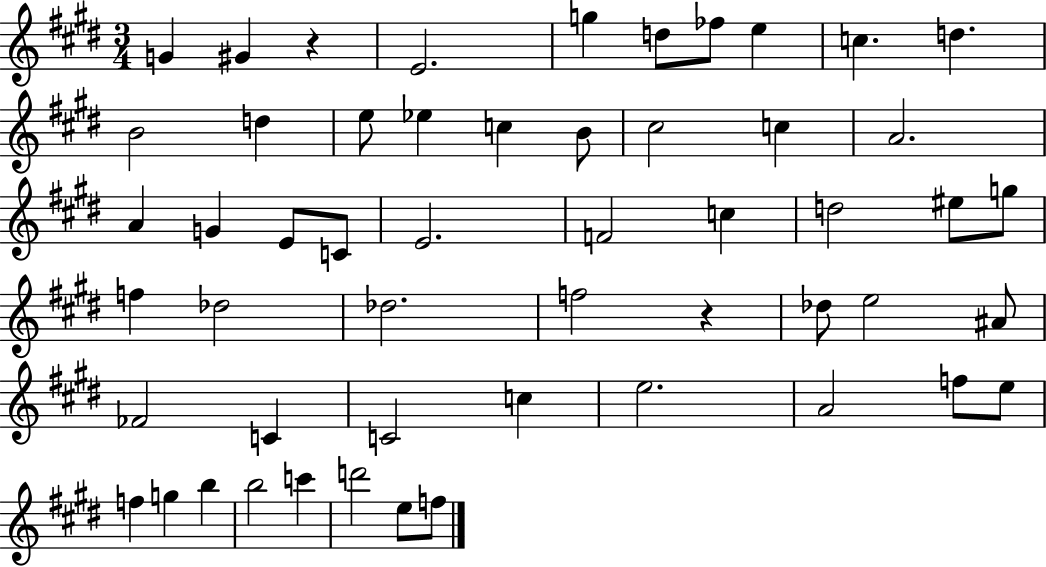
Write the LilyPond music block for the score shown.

{
  \clef treble
  \numericTimeSignature
  \time 3/4
  \key e \major
  g'4 gis'4 r4 | e'2. | g''4 d''8 fes''8 e''4 | c''4. d''4. | \break b'2 d''4 | e''8 ees''4 c''4 b'8 | cis''2 c''4 | a'2. | \break a'4 g'4 e'8 c'8 | e'2. | f'2 c''4 | d''2 eis''8 g''8 | \break f''4 des''2 | des''2. | f''2 r4 | des''8 e''2 ais'8 | \break fes'2 c'4 | c'2 c''4 | e''2. | a'2 f''8 e''8 | \break f''4 g''4 b''4 | b''2 c'''4 | d'''2 e''8 f''8 | \bar "|."
}